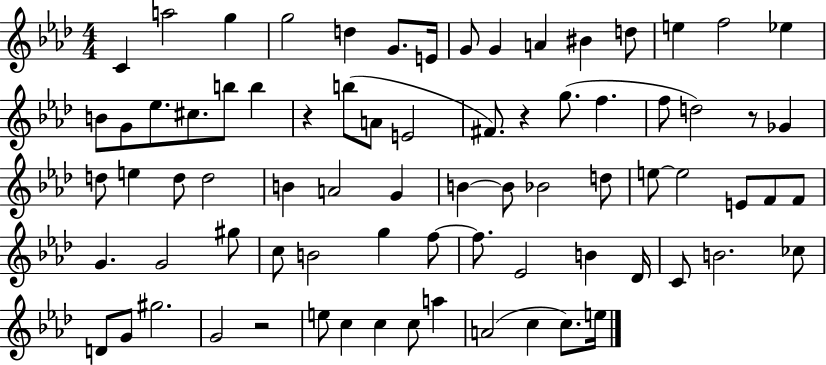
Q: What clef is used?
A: treble